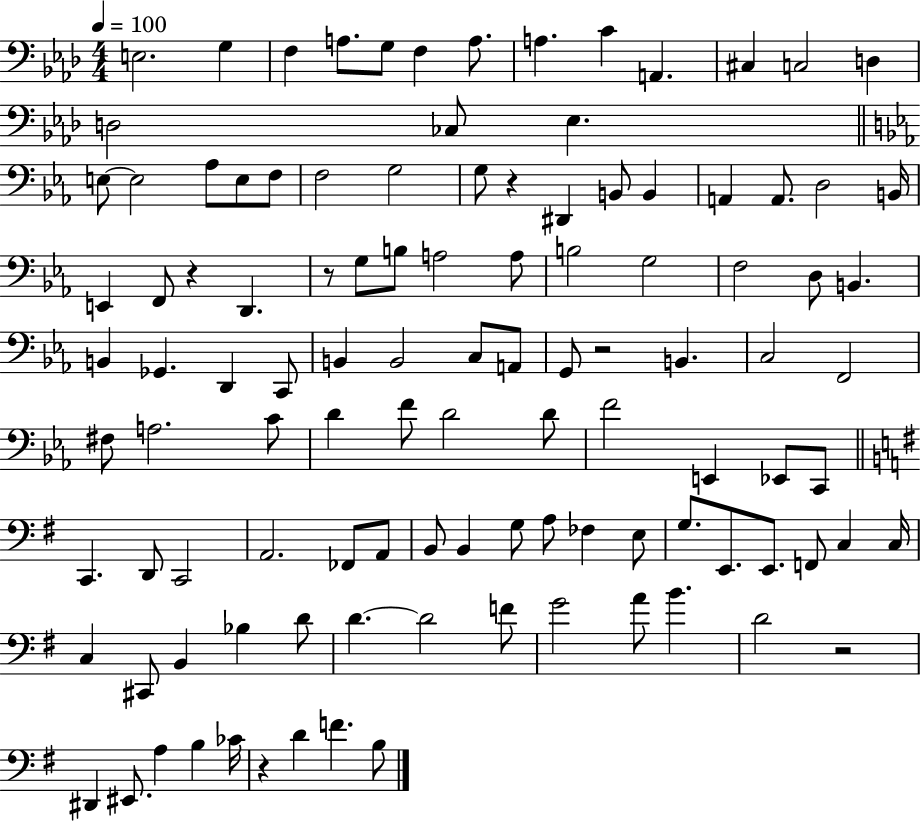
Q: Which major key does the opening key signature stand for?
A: Ab major